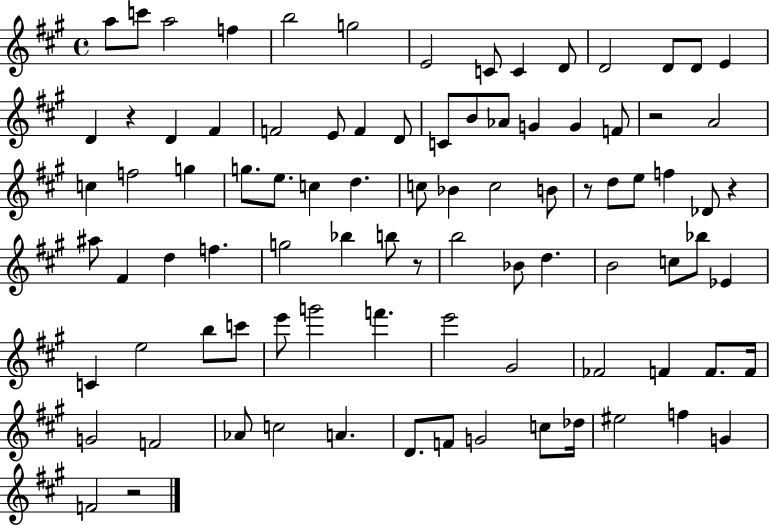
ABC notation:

X:1
T:
M:C
L:1/8
K:A
a =c' a4 =f2 | b4 =g4 | E4 =C =C2 D | D4 D D E2 |
D2 z2 D2 F2 | =F4 E =F2 D | =C B _A =G2 =G2 =F | z4 A4 |
=c2 =f4 =g2 | =g3/2 e3/2 =c2 d3 | =c _B2 =c4 =B | z d e =f2 _D z2 |
^a F2 d2 =f3 | =g4 _b2 =b z | b4 _B d3 | B4 =c _b _E2 |
=C2 e4 b =c' | e' =g'4 =f'3 | e'4 G4 | _F4 =F2 =F3/2 =F/2 |
=G4 =F4 | _A =c4 =A3 | D3/2 =F =G4 =c _d/2 | ^e4 =f2 =G2 |
=F4 z4 |]